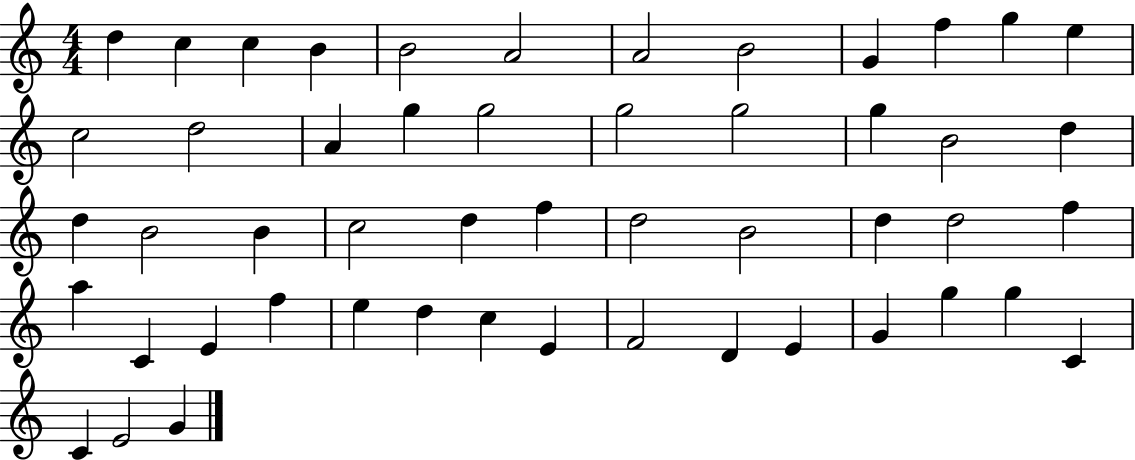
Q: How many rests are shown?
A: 0